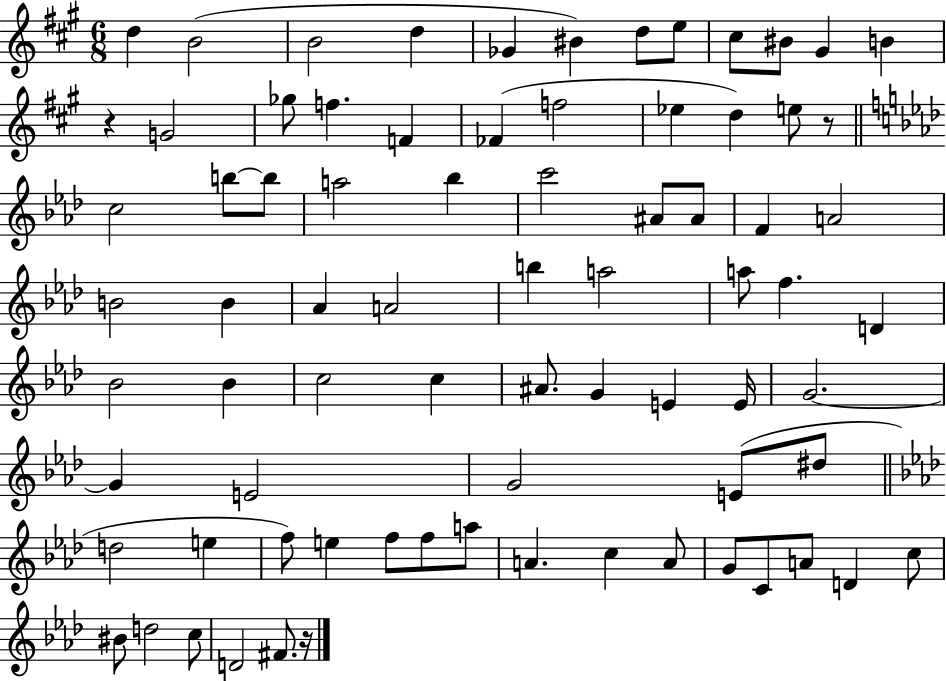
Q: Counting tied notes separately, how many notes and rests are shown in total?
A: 77